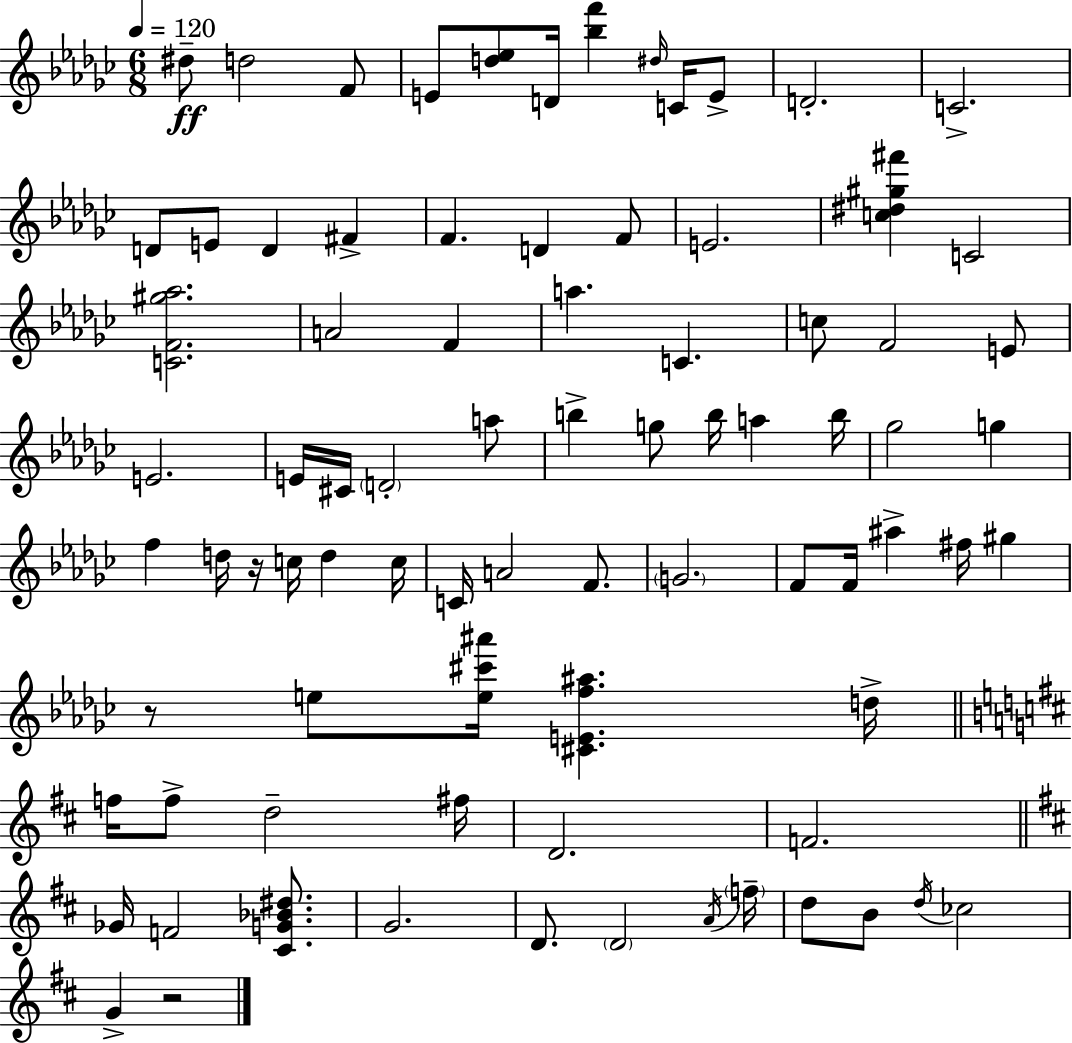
D#5/e D5/h F4/e E4/e [D5,Eb5]/e D4/s [Bb5,F6]/q {D#5/s} C4/s E4/e D4/h. C4/h. D4/e E4/e D4/q F#4/q F4/q. D4/q F4/e E4/h. [C5,D#5,G#5,F#6]/q C4/h [C4,F4,G#5,Ab5]/h. A4/h F4/q A5/q. C4/q. C5/e F4/h E4/e E4/h. E4/s C#4/s D4/h A5/e B5/q G5/e B5/s A5/q B5/s Gb5/h G5/q F5/q D5/s R/s C5/s D5/q C5/s C4/s A4/h F4/e. G4/h. F4/e F4/s A#5/q F#5/s G#5/q R/e E5/e [E5,C#6,A#6]/s [C#4,E4,F5,A#5]/q. D5/s F5/s F5/e D5/h F#5/s D4/h. F4/h. Gb4/s F4/h [C#4,G4,Bb4,D#5]/e. G4/h. D4/e. D4/h {A4/s} F5/s D5/e B4/e {D5/s} Cb5/h G4/q R/h